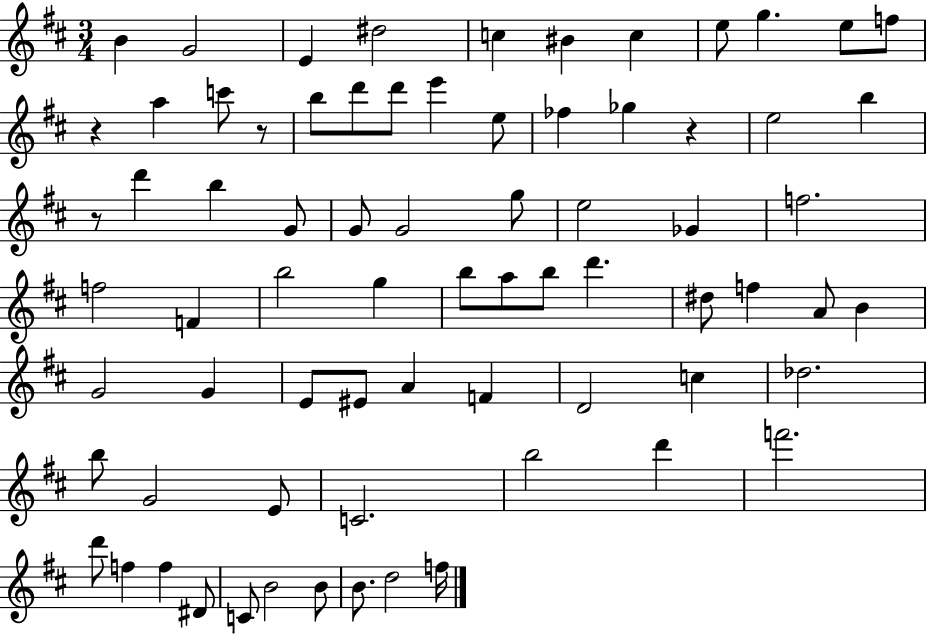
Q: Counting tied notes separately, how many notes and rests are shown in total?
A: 73